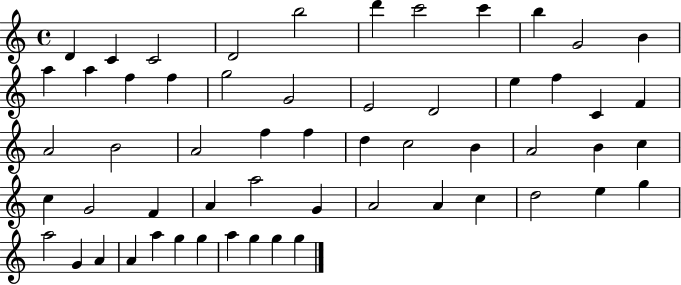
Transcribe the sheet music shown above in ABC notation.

X:1
T:
M:C
L:1/8
K:C
D2 C2 C4 | D4 b4 | d'2 c'4 c'2 | b2 G4 B2 |
a2 a2 f2 f2 | g4 G4 | E4 D4 | e2 f2 C2 F2 |
A4 B4 | A4 f2 f2 | d2 c4 B2 | A4 B2 c2 |
c2 G4 F2 | A2 a4 G2 | A4 A2 c2 | d4 e2 g2 |
a4 G2 A2 | A2 a2 g2 g2 | a2 g2 g2 g2 |]